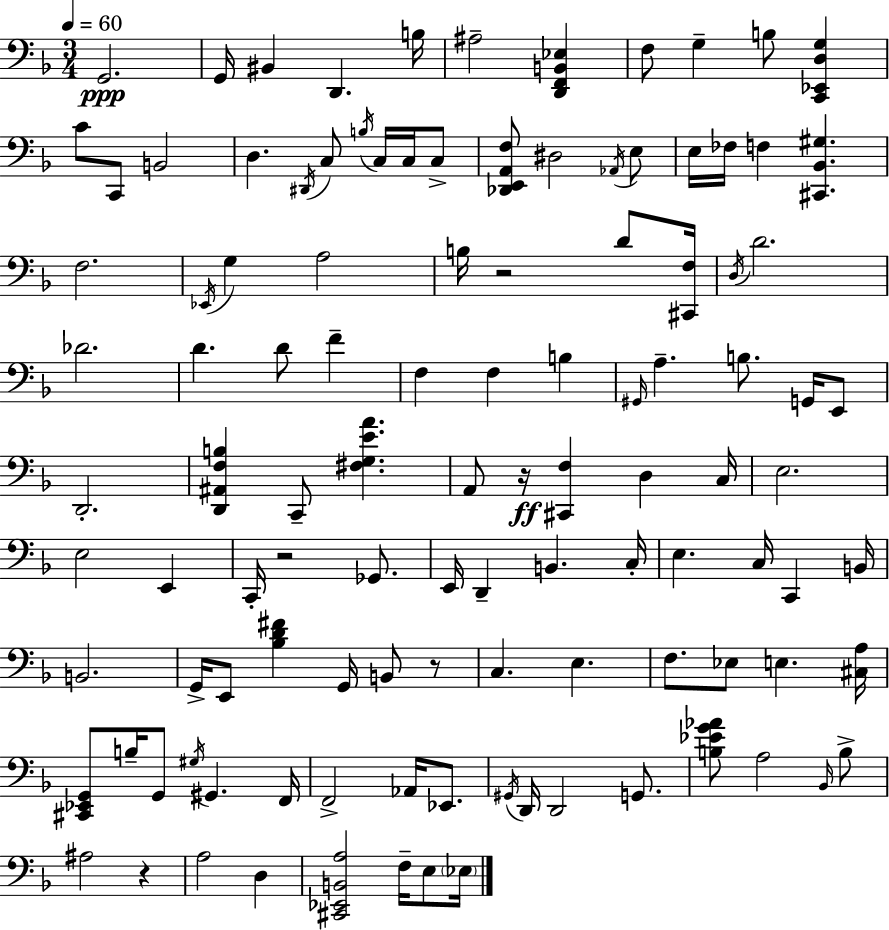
{
  \clef bass
  \numericTimeSignature
  \time 3/4
  \key d \minor
  \tempo 4 = 60
  g,2.\ppp | g,16 bis,4 d,4. b16 | ais2-- <d, f, b, ees>4 | f8 g4-- b8 <c, ees, d g>4 | \break c'8 c,8 b,2 | d4. \acciaccatura { dis,16 } c8 \acciaccatura { b16 } c16 c16 c8-> | <des, e, a, f>8 dis2 \acciaccatura { aes,16 } e8 | e16 fes16 f4 <cis, bes, gis>4. | \break f2. | \acciaccatura { ees,16 } g4 a2 | b16 r2 d'8 <cis, f>16 | \acciaccatura { d16 } d'2. | \break des'2. | d'4. d'8 f'4-- | f4 f4 b4 | \grace { gis,16 } a4.-- b8. g,16 e,8 | \break d,2.-. | <d, ais, f b>4 c,8-- <fis g e' a'>4. | a,8 r16\ff <cis, f>4 d4 c16 | e2. | \break e2 e,4 | c,16-. r2 ges,8. | e,16 d,4-- b,4. c16-. | e4. c16 c,4 b,16 | \break b,2. | g,16-> e,8 <bes d' fis'>4 g,16 b,8 r8 | c4. e4. | f8. ees8 e4. <cis a>16 | \break <cis, ees, g,>8 b16-- g,8 \acciaccatura { gis16 } gis,4. f,16 | f,2-> aes,16 ees,8. | \acciaccatura { gis,16 } d,16 d,2 g,8. | <b ees' g' aes'>8 a2 \grace { bes,16 } b8-> | \break ais2 r4 | a2 d4 | <cis, ees, b, a>2 f16-- e8 \parenthesize ees16 | \bar "|."
}